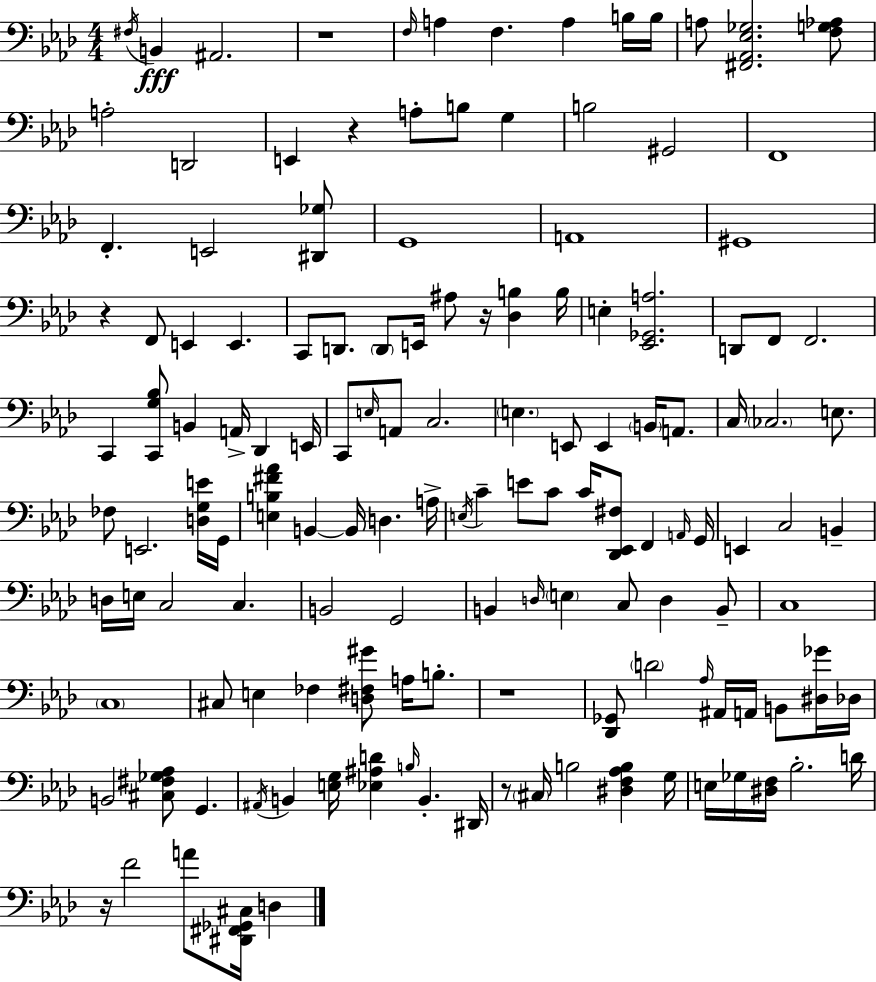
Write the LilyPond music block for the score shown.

{
  \clef bass
  \numericTimeSignature
  \time 4/4
  \key aes \major
  \acciaccatura { fis16 }\fff b,4 ais,2. | r1 | \grace { f16 } a4 f4. a4 b16 b16 | a8 <fis, aes, ees ges>2. <f g aes>8 | \break a2-. d,2 | e,4 r4 a8-. b8 g4 | b2 gis,2 | f,1 | \break f,4.-. e,2 <dis, ges>8 | g,1 | a,1 | gis,1 | \break r4 f,8 e,4 e,4. | c,8 d,8. \parenthesize d,8 e,16 ais8 r16 <des b>4 b16 | e4-. <ees, ges, a>2. | d,8 f,8 f,2. | \break c,4 <c, g bes>8 b,4 a,16-> des,4 e,16 | c,8 \grace { e16 } a,8 c2. | \parenthesize e4. e,8 e,4 \parenthesize b,16 a,8. | c16 \parenthesize ces2. e8. | \break fes8 e,2. <d g e'>16 g,16 | <e b fis' aes'>4 b,4~ b,16 d4. a16-> | \acciaccatura { e16 } c'4-- e'8 c'8 c'16 <des, ees, fis>8 f,4 \grace { a,16 } g,16 | e,4 c2 b,4-- | \break d16 e16 c2 c4. | b,2 g,2 | b,4 \grace { d16 } \parenthesize e4 c8 d4 b,8-- | c1 | \break \parenthesize c1 | cis8 e4 fes4 <d fis gis'>8 a16 b8.-. | r1 | <des, ges,>8 \parenthesize d'2 \grace { aes16 } ais,16 a,16 b,8 <dis ges'>16 des16 | \break b,2 <cis fis ges aes>8 g,4. | \acciaccatura { ais,16 } b,4 <e g>16 <ees ais d'>4 \grace { b16 } b,4.-. dis,16 | r8 \parenthesize cis16 b2 <dis f aes b>4 g16 | e16 ges16 <dis f>16 bes2.-. d'16 | \break r16 f'2 a'8 <dis, fis, ges, cis>16 d4 | \bar "|."
}